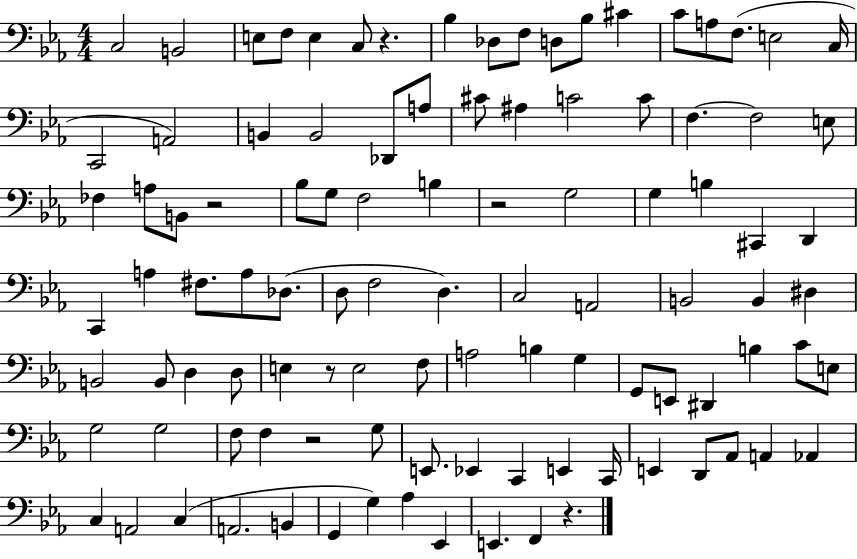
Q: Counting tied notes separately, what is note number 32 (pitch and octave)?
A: A3